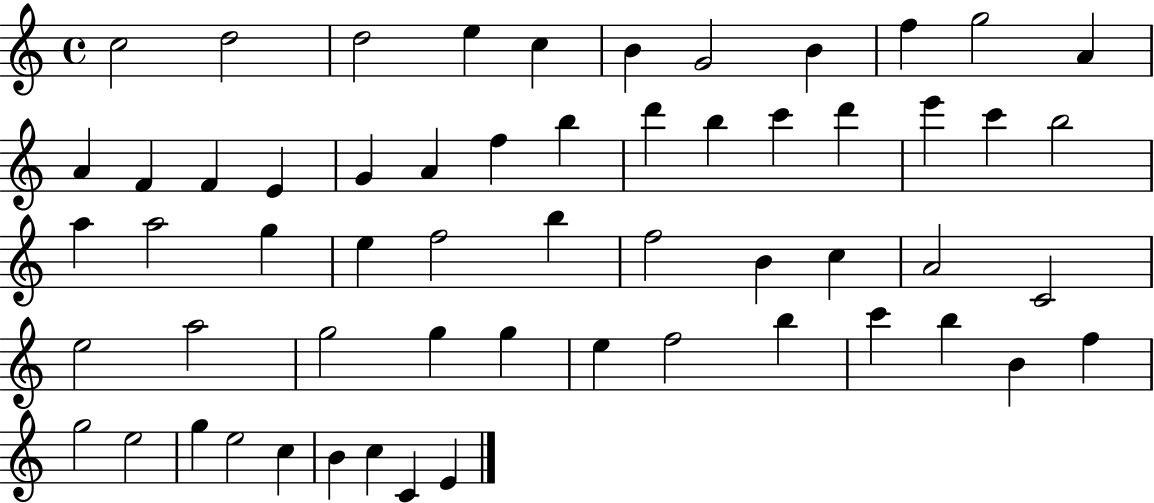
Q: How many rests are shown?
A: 0